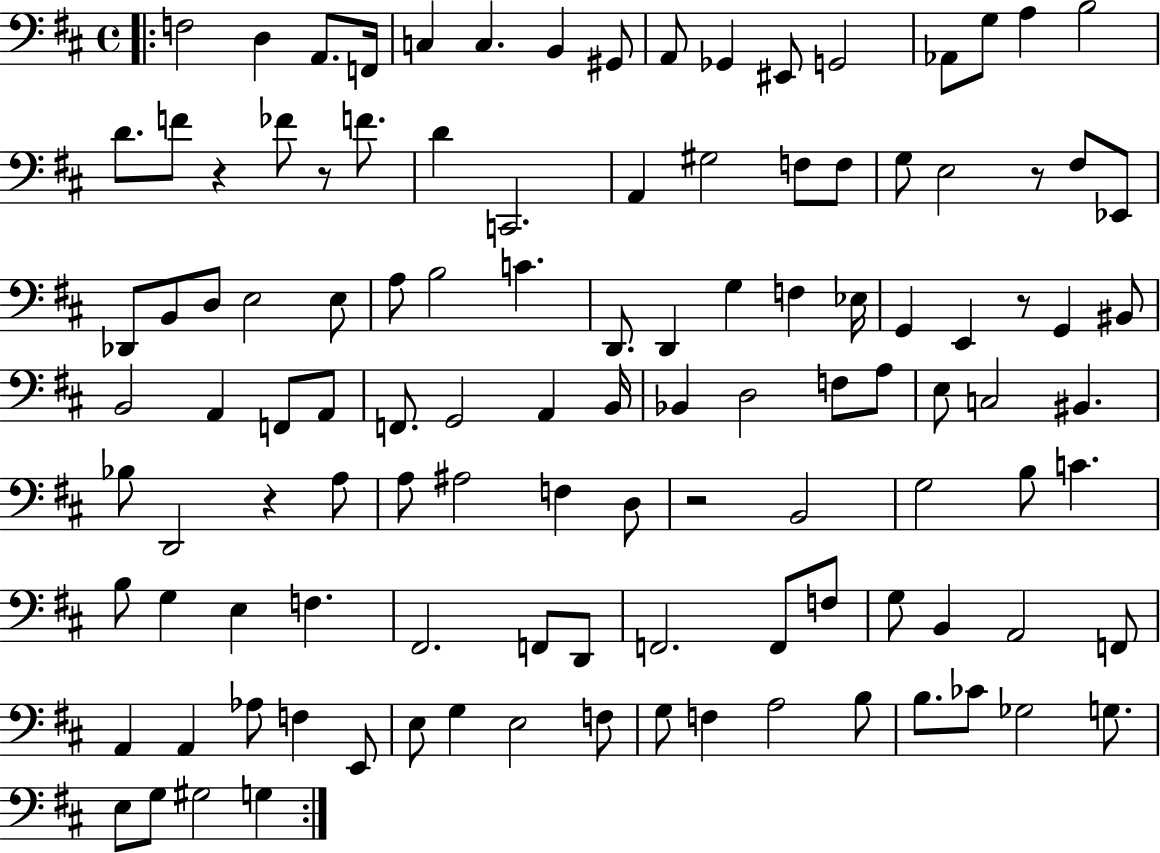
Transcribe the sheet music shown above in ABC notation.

X:1
T:
M:C
L:1/8
K:D clef=bass
|: =F,4 D,2 A,,3/2 =F,,/2 | =C,2 =C,3 B,,2 ^G,, | A,, _G,,2 ^E,, =G,,4 | _A,, G, =A,2 B,4 |
D3/2 =F z2 _F z =F3/2 | D2 =C,,6 | A,,2 ^G,4 =F, =F, | G, E,4 z F, _E,, |
_D,, B,, =D, E,4 E, | A, B,4 =C3 | D,,3/2 D,,2 G,2 =F,2 _E,/2 | G,,2 E,,2 z G,,2 ^B,, |
B,,4 A,,2 =F,, A,, | =F,,3/2 G,,4 A,,2 B,,/2 | _B,,2 D,4 =F, A, | E, =C,4 ^B,,3 |
_B, D,,4 z2 A, | A, ^A,4 =F,2 D, | z4 B,,4 | G,4 B, =C3 |
B, G,2 E,2 =F,3 | F,,6 =F,, D,, | =F,,6 =F,, =F, | G, B,,2 A,,4 =F,, |
A,,2 A,,2 _A, =F,2 E,, | E, G,2 E,4 =F, | G, =F,2 A,4 B, | B,3/2 _C _G,4 =G,3/2 |
E, G, ^G,4 =G,2 :|